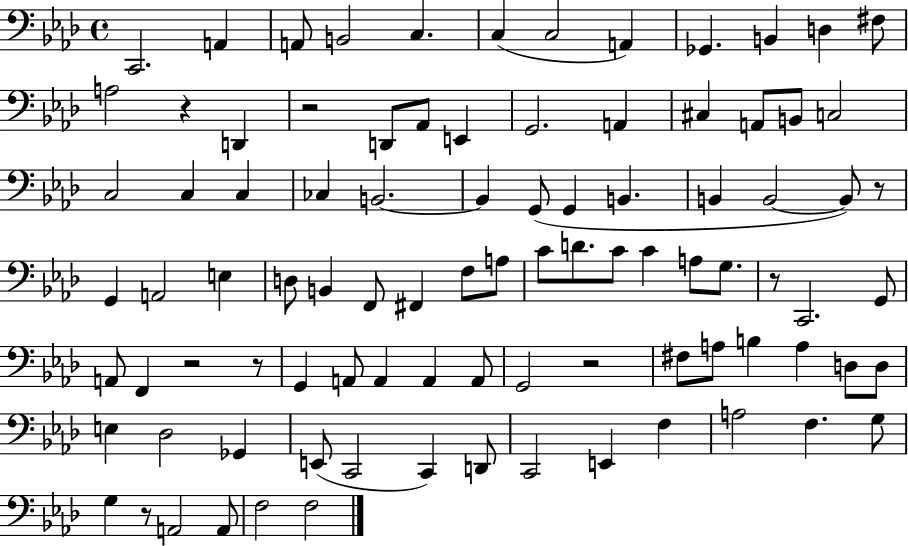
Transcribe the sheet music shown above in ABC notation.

X:1
T:
M:C
L:1/8
K:Ab clef=bass
C,,6 =A,,2 | =A,, =B,,4 C,3 | (C,2 C,4 =A,,2) | _G,,3 =B,,2 =D,2 ^F, |
=A,4 z2 =D,,2 | z4 =D,, A,, =E,,2 | G,,6 =A,,2 | ^C,2 =A,, =B,, =C,4 |
C,4 C,2 C,2 | _C,2 =B,,6- | =B,,2 (G,, G,,2 =B,,3 | =B,,2 =B,,4- =B,,) z |
G,,2 =A,,4 =E,2 | =D, =B,,2 F,, ^F,,2 =F, =A, | C =D3/2 C C2 =A, G,3/2 | z C,,6 G,, |
=A,, F,,2 z4 z | G,,2 =A,, =A,,2 =A,,2 =A,, | G,,4 z4 | ^F, =A, =B,2 =A,2 =D, =D, |
=E,2 D,4 _G,,2 | (=E,, C,,4 C,,2) =D,, | C,,4 =E,,2 F,2 | =A,4 F,3 G, |
G,2 z =A,,4 =A,, | F,4 F,4 |]